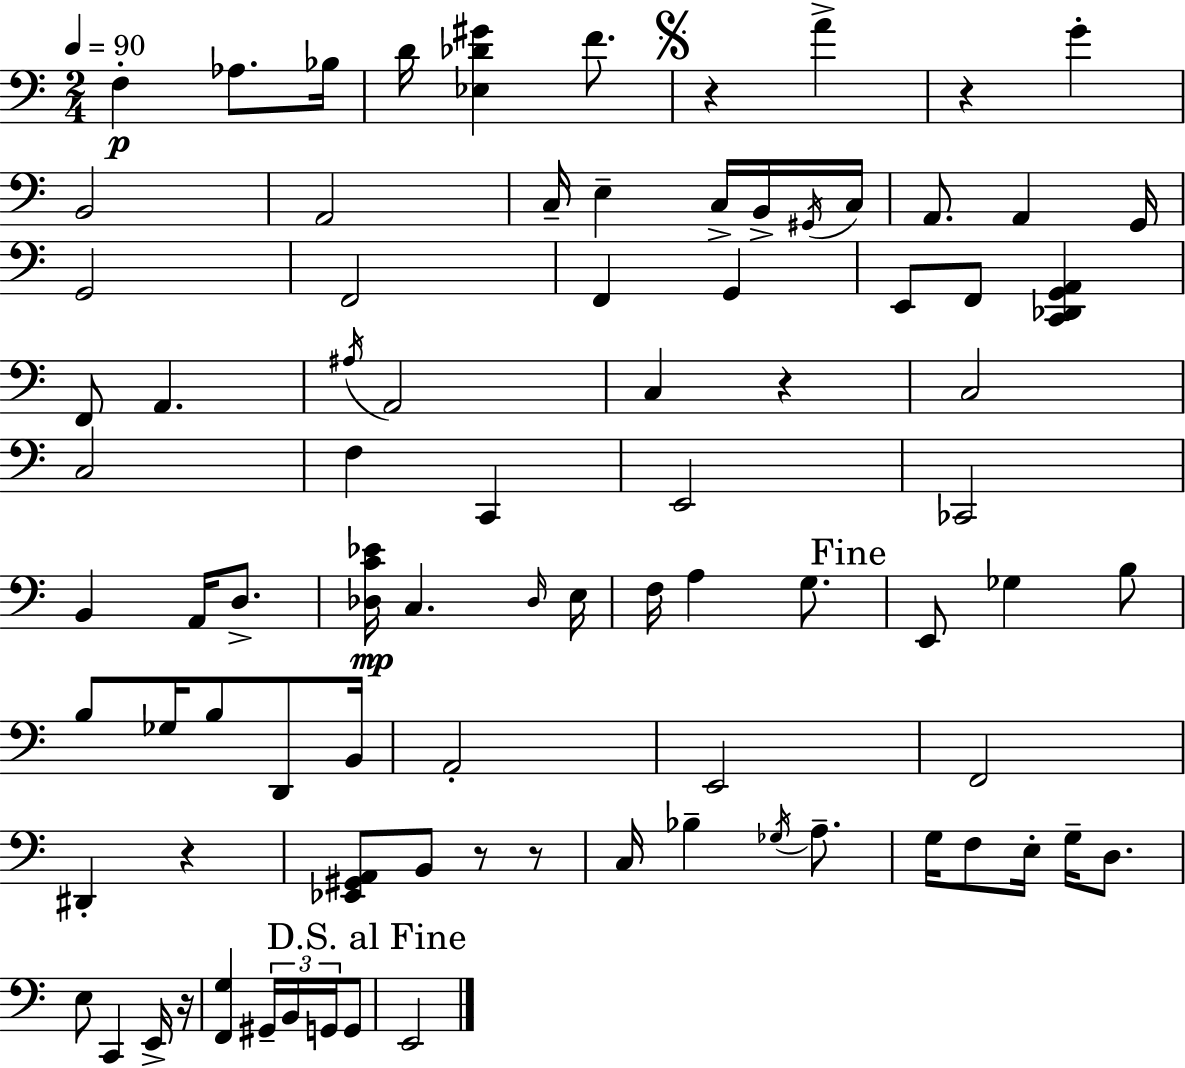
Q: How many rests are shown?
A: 7